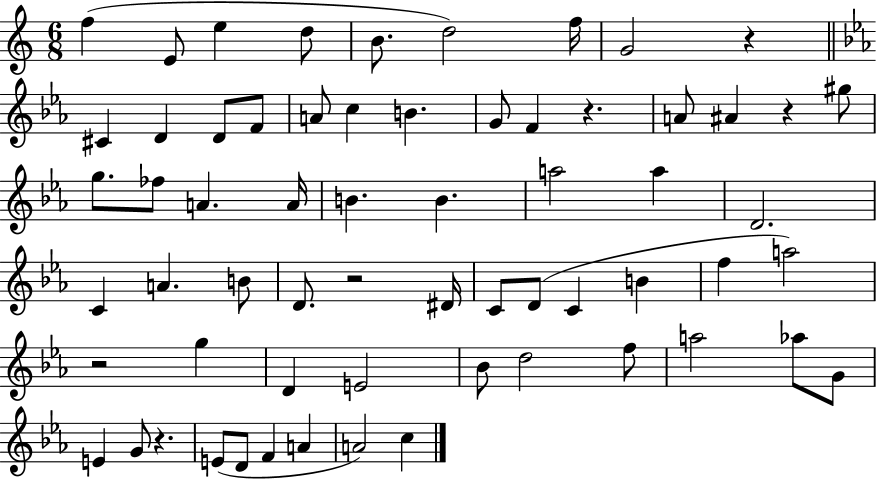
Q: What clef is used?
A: treble